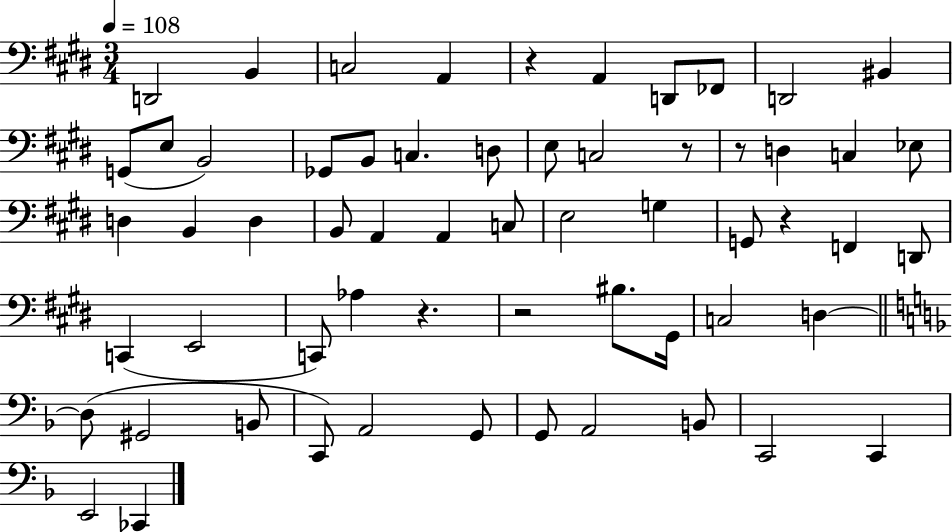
D2/h B2/q C3/h A2/q R/q A2/q D2/e Fb2/e D2/h B#2/q G2/e E3/e B2/h Gb2/e B2/e C3/q. D3/e E3/e C3/h R/e R/e D3/q C3/q Eb3/e D3/q B2/q D3/q B2/e A2/q A2/q C3/e E3/h G3/q G2/e R/q F2/q D2/e C2/q E2/h C2/e Ab3/q R/q. R/h B#3/e. G#2/s C3/h D3/q D3/e G#2/h B2/e C2/e A2/h G2/e G2/e A2/h B2/e C2/h C2/q E2/h Cb2/q